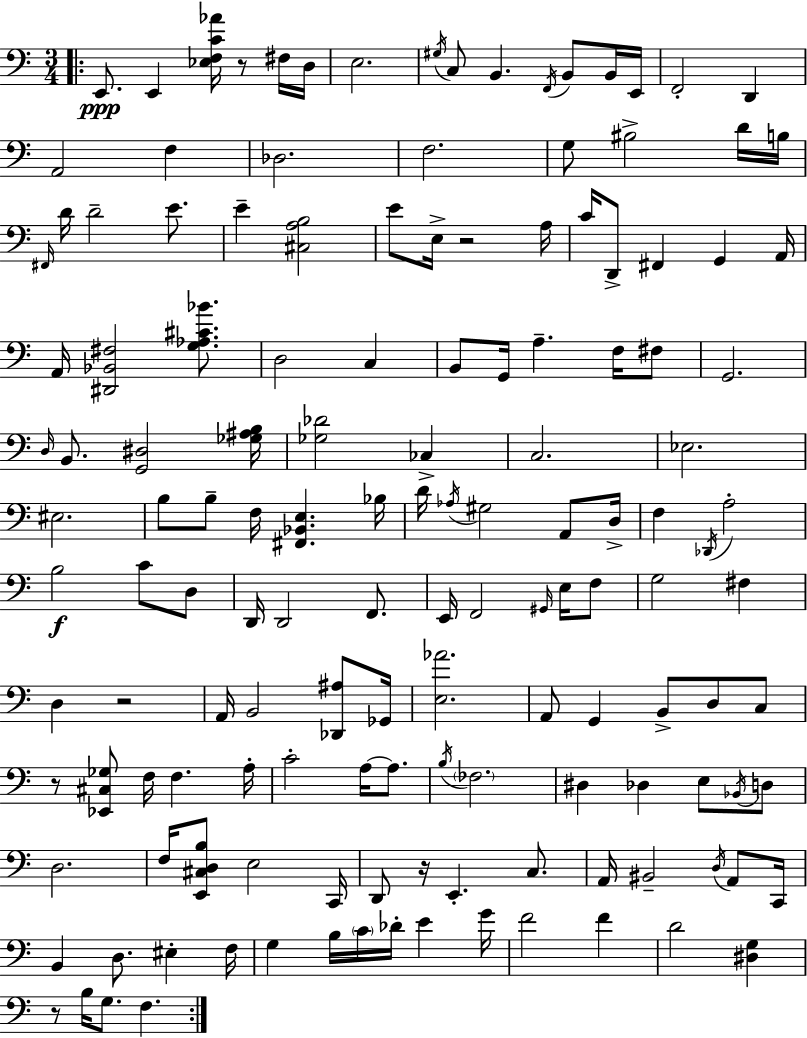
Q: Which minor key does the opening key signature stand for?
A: A minor